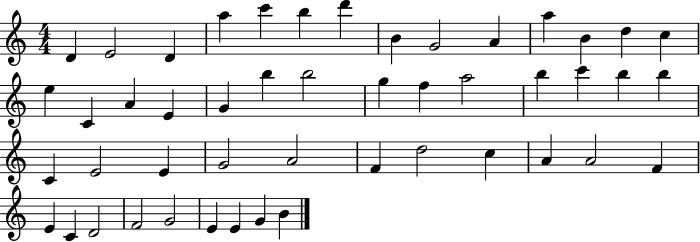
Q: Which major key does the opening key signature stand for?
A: C major